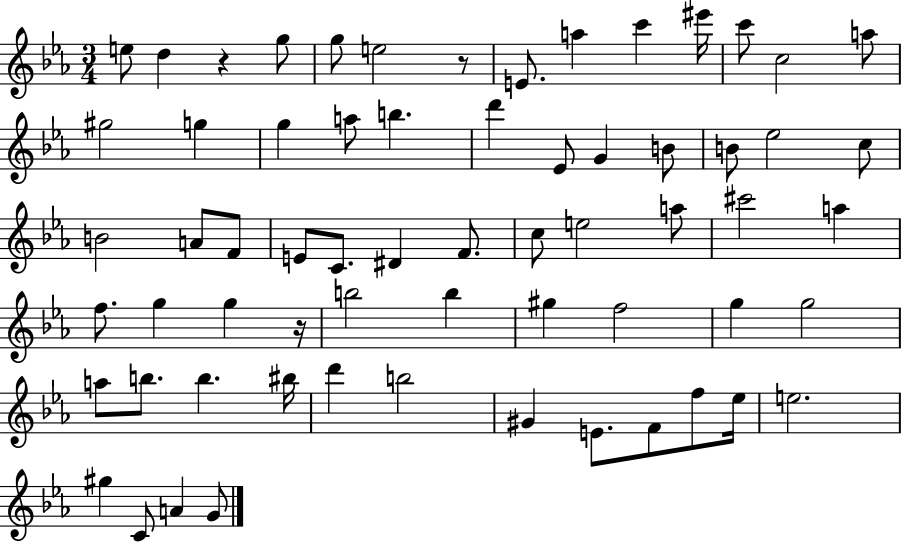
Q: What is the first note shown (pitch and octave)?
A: E5